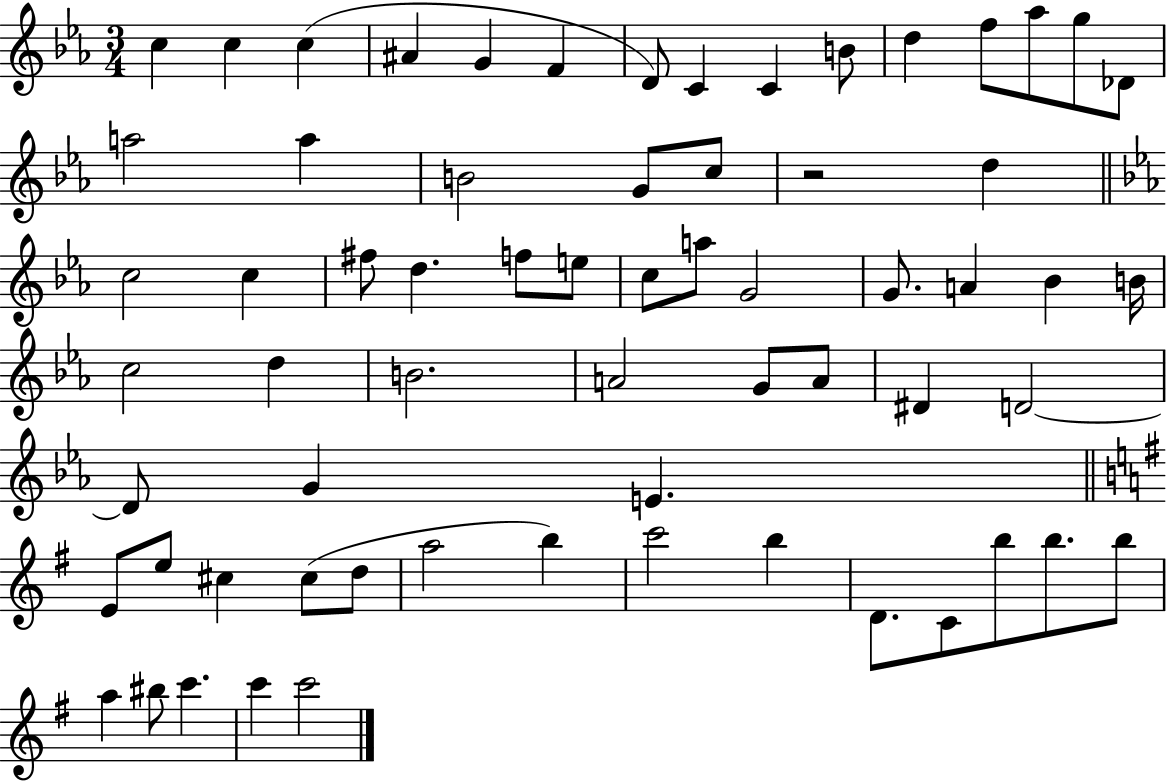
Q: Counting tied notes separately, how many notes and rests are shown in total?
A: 65